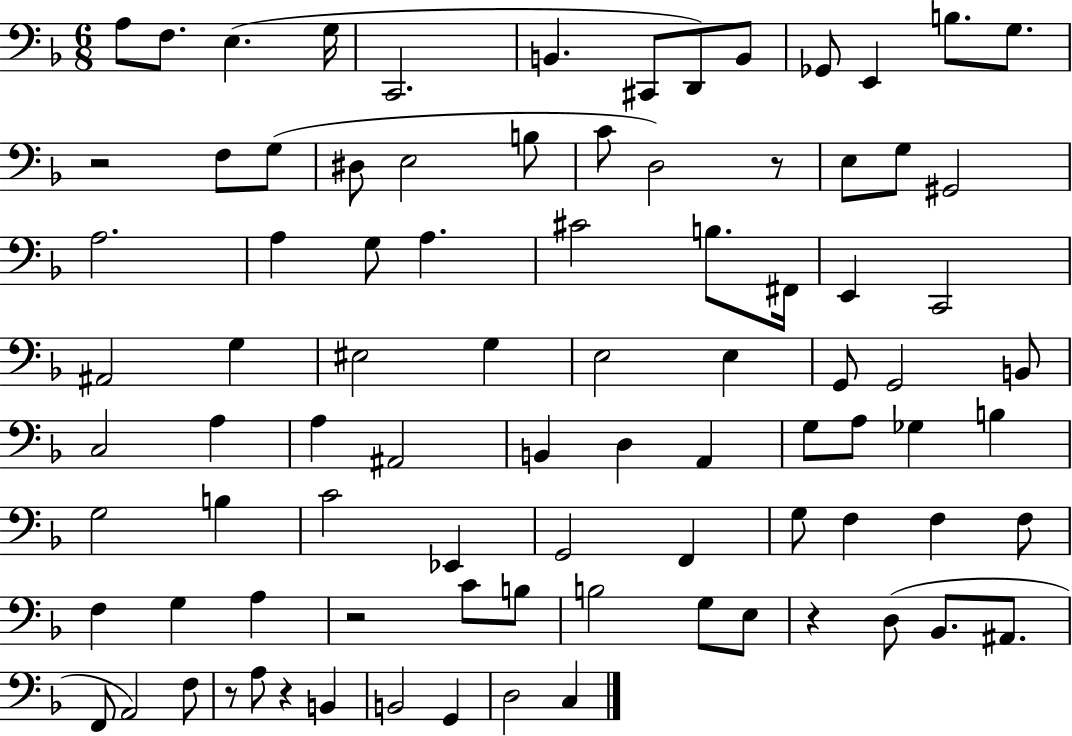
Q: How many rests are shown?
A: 6